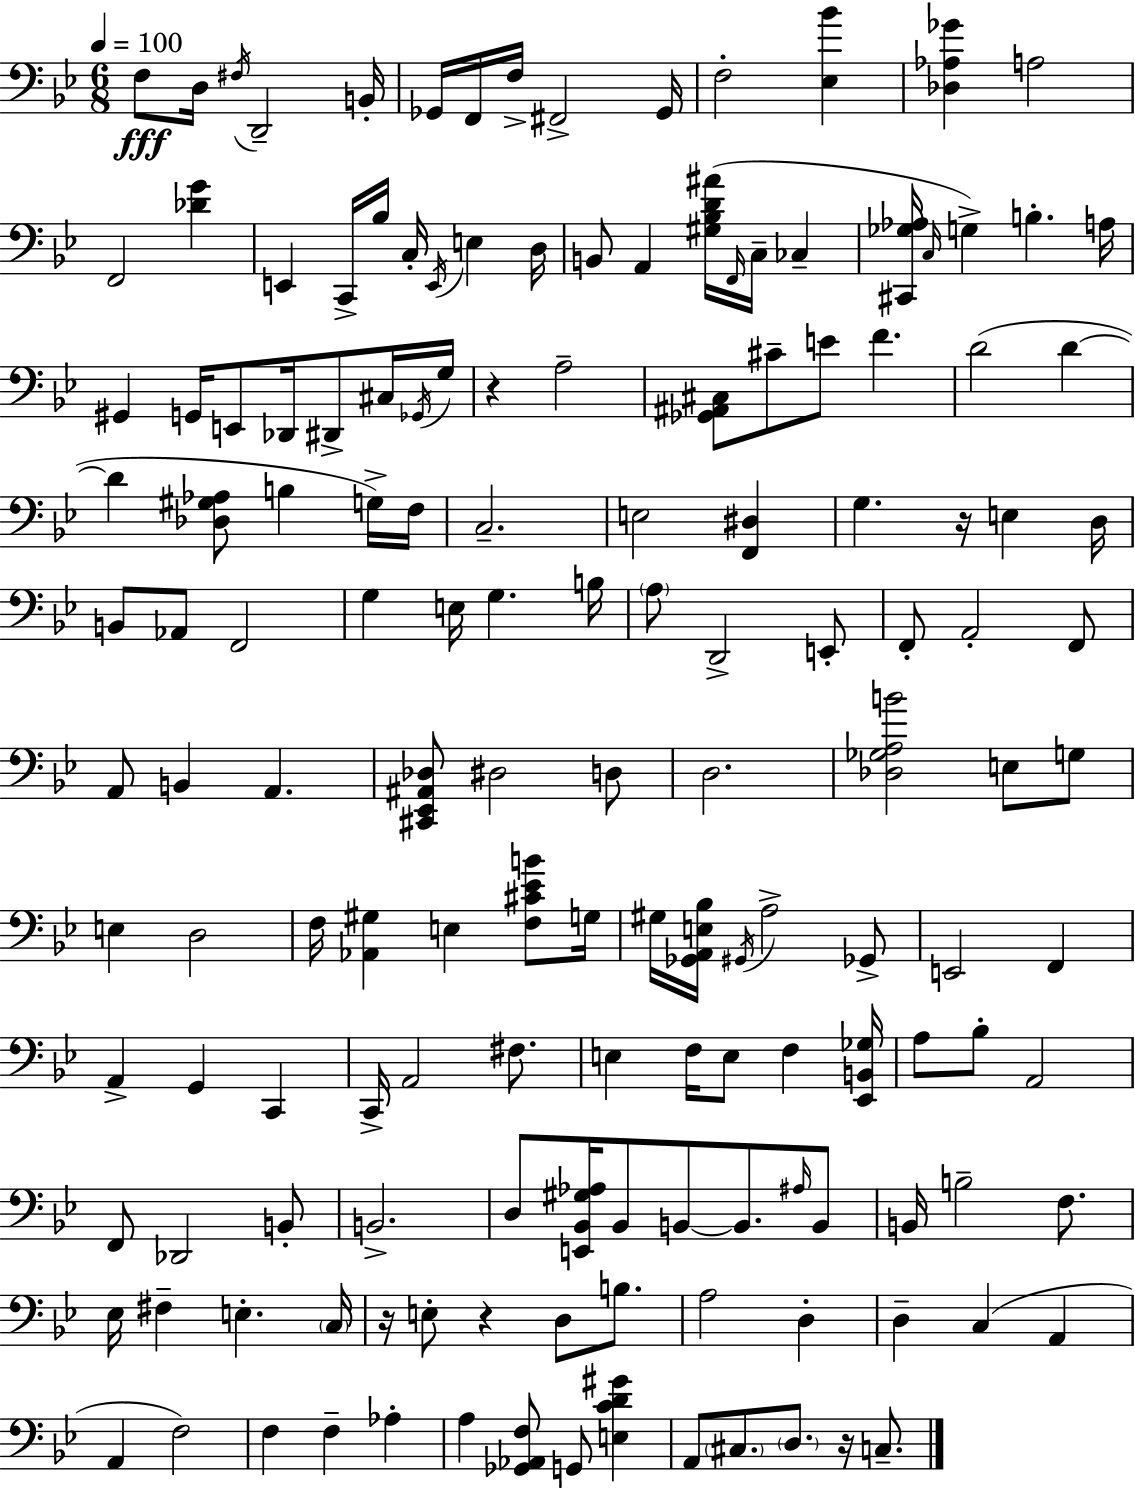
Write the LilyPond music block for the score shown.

{
  \clef bass
  \numericTimeSignature
  \time 6/8
  \key bes \major
  \tempo 4 = 100
  f8\fff d16 \acciaccatura { fis16 } d,2-- b,16-. | ges,16 f,16 f16-> fis,2-> ges,16 | f2-. <ees bes'>4 | <des aes ges'>4 a2 | \break f,2 <des' g'>4 | e,4 c,16-> bes16 c16-. \acciaccatura { e,16 } e4 d16 | b,8 a,4 <gis bes d' ais'>16( \grace { f,16 } c16-- ces4-- | <cis, ges aes>16 \grace { c16 }) g4-> b4.-. a16 | \break gis,4 g,16 e,8 des,16 dis,8-> cis16 \acciaccatura { ges,16 } g16 | r4 a2-- | <ges, ais, cis>8 cis'8-- e'8 f'4. | d'2( d'4~ | \break d'4 <des gis aes>8 b4 g16->) f16 | c2.-- | e2 <f, dis>4 | g4. r16 e4 d16 | \break b,8 aes,8 f,2 | g4 e16 g4. b16 | \parenthesize a8 d,2-> e,8-. | f,8-. a,2-. f,8 | \break a,8 b,4 a,4. | <cis, ees, ais, des>8 dis2 d8 | d2. | <des ges a b'>2 e8 g8 | \break e4 d2 | f16 <aes, gis>4 e4 <f cis' ees' b'>8 g16 | gis16 <ges, a, e bes>16 \acciaccatura { gis,16 } a2-> ges,8-> | e,2 f,4 | \break a,4-> g,4 c,4 | c,16-> a,2 fis8. | e4 f16 e8 f4 <ees, b, ges>16 | a8 bes8-. a,2 | \break f,8 des,2 b,8-. | b,2.-> | d8 <e, bes, gis aes>16 bes,8 b,8~ b,8. \grace { ais16 } b,8 | b,16 b2-- f8. | \break ees16 fis4-- e4.-. \parenthesize c16 | r16 e8-. r4 d8 b8. | a2 d4-. | d4-- c4( a,4 | \break a,4 f2) | f4 f4-- aes4-. | a4 <ges, aes, f>8 g,8 <e c' d' gis'>4 | a,8 \parenthesize cis8. \parenthesize d8. r16 c8.-- | \break \bar "|."
}